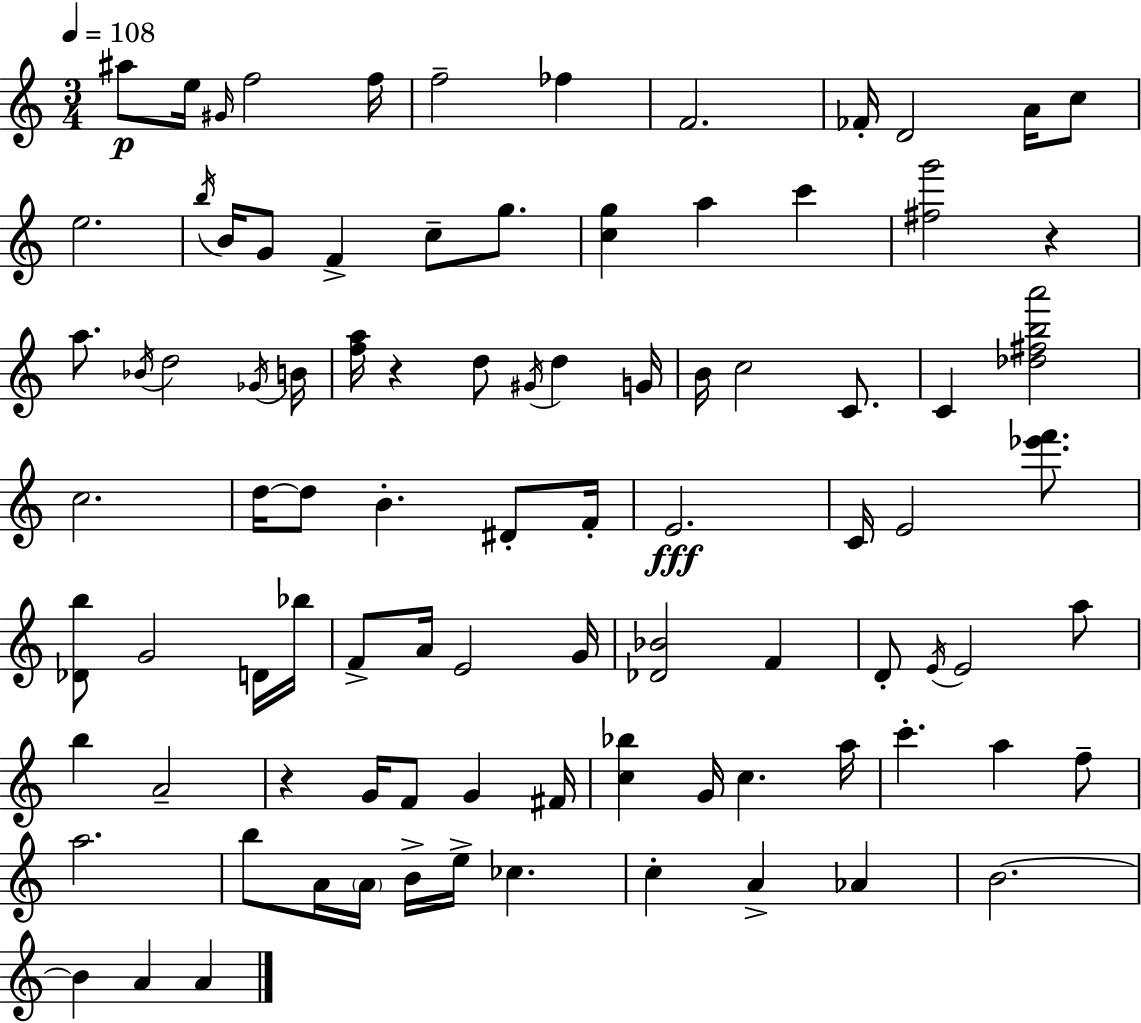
A#5/e E5/s {G#4/s} F5/h F5/s F5/h Fb5/q F4/h. Fb4/s D4/h A4/s C5/e E5/h. {B5/s} B4/s G4/e F4/q C5/e G5/e. [C5,G5]/q A5/q C6/q [F#5,G6]/h R/q A5/e. {Bb4/s} D5/h {Gb4/s} B4/s [F5,A5]/s R/q D5/e {G#4/s} D5/q G4/s B4/s C5/h C4/e. C4/q [Db5,F#5,B5,A6]/h C5/h. D5/s D5/e B4/q. D#4/e F4/s E4/h. C4/s E4/h [Eb6,F6]/e. [Db4,B5]/e G4/h D4/s Bb5/s F4/e A4/s E4/h G4/s [Db4,Bb4]/h F4/q D4/e {E4/s} E4/h A5/e B5/q A4/h R/q G4/s F4/e G4/q F#4/s [C5,Bb5]/q G4/s C5/q. A5/s C6/q. A5/q F5/e A5/h. B5/e A4/s A4/s B4/s E5/s Cb5/q. C5/q A4/q Ab4/q B4/h. B4/q A4/q A4/q